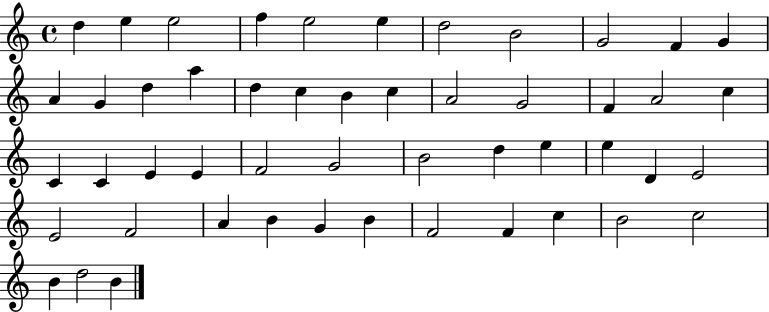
D5/q E5/q E5/h F5/q E5/h E5/q D5/h B4/h G4/h F4/q G4/q A4/q G4/q D5/q A5/q D5/q C5/q B4/q C5/q A4/h G4/h F4/q A4/h C5/q C4/q C4/q E4/q E4/q F4/h G4/h B4/h D5/q E5/q E5/q D4/q E4/h E4/h F4/h A4/q B4/q G4/q B4/q F4/h F4/q C5/q B4/h C5/h B4/q D5/h B4/q